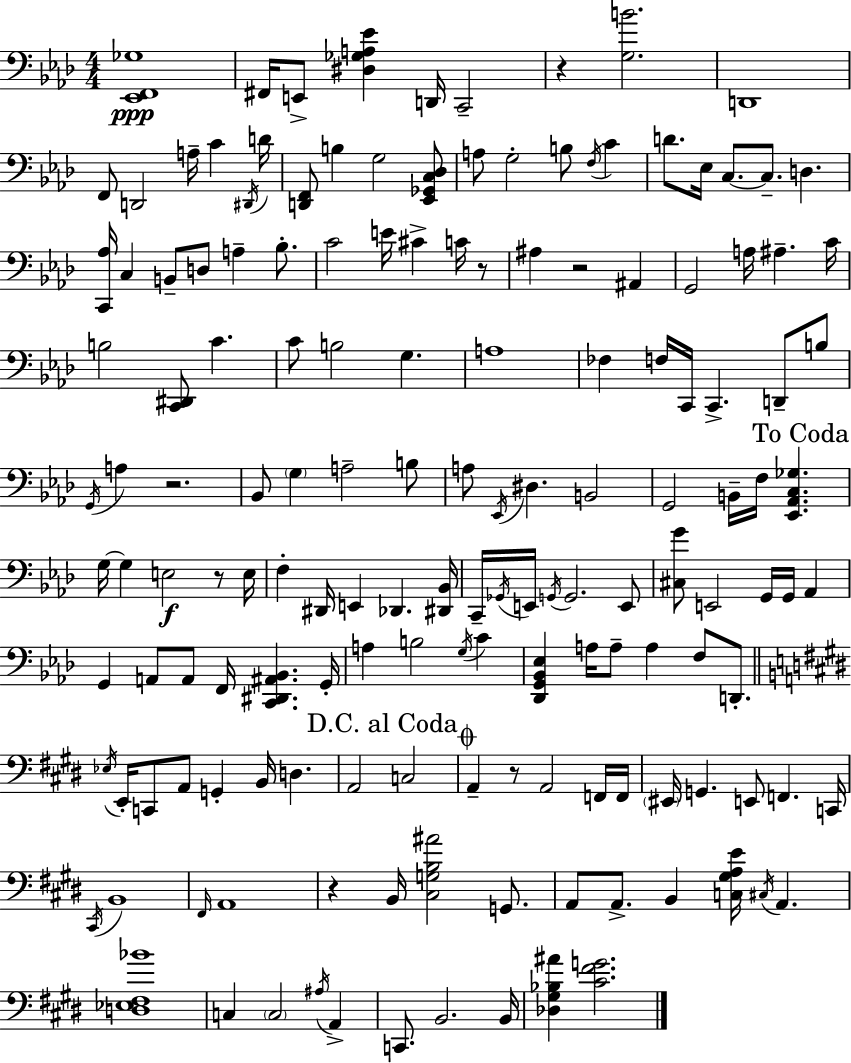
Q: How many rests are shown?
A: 7